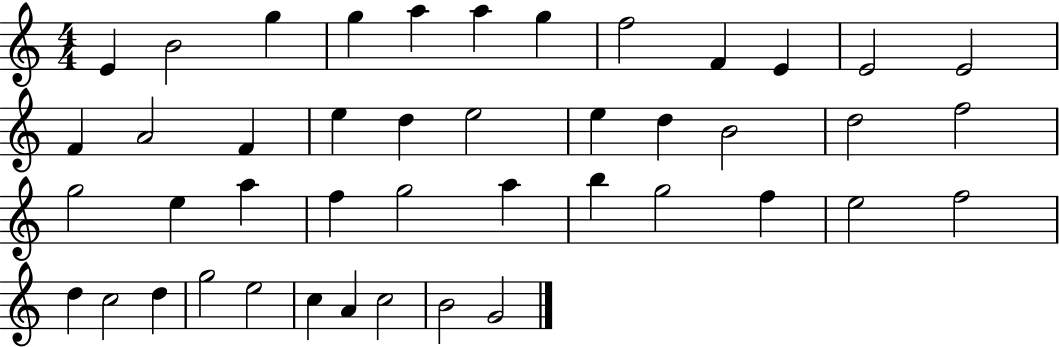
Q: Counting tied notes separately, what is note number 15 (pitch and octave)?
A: F4